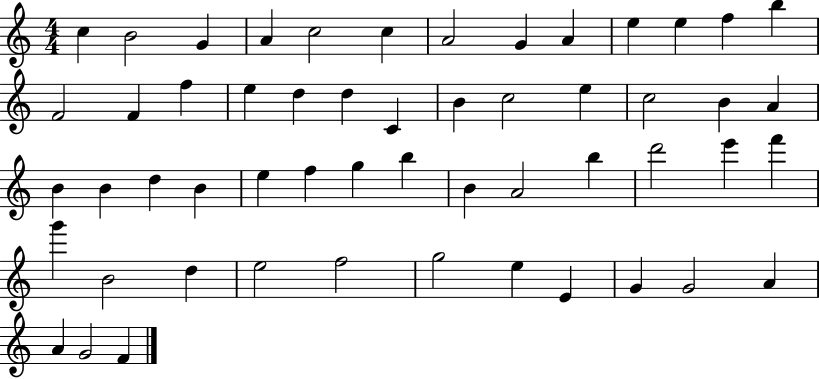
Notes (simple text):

C5/q B4/h G4/q A4/q C5/h C5/q A4/h G4/q A4/q E5/q E5/q F5/q B5/q F4/h F4/q F5/q E5/q D5/q D5/q C4/q B4/q C5/h E5/q C5/h B4/q A4/q B4/q B4/q D5/q B4/q E5/q F5/q G5/q B5/q B4/q A4/h B5/q D6/h E6/q F6/q G6/q B4/h D5/q E5/h F5/h G5/h E5/q E4/q G4/q G4/h A4/q A4/q G4/h F4/q